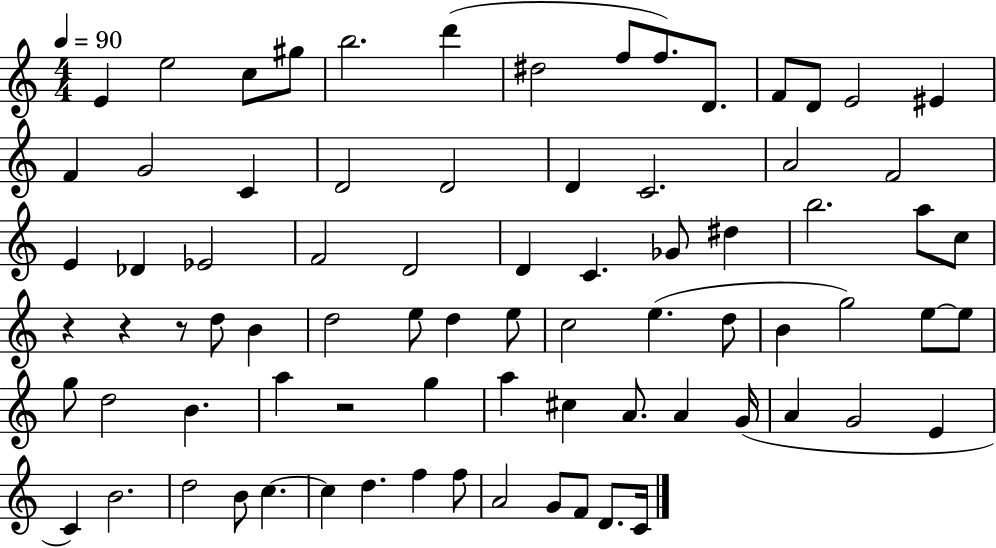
X:1
T:
M:4/4
L:1/8
Q:1/4=90
K:C
E2 e4 c ^g | b6 (d'2 | ^d4 f f3/2) =D3/2 | F D E4 ^E2 |
F2 G4 C2 | D4 D4 | D2 C6 | A4 F4 |
E2 _D2 _E4 | F4 D4 | D2 C3 _G ^d2 | b6 a c |
z2 z2 z d B2 | d4 e d2 e | c4 (e3 d | B2 g4) e- e |
g d4 B3 | a2 z4 g2 | a2 ^c2 A3/2 A2 (G/2 | A2 G4 E2 |
C2) B6 | d4 B c3- | c2 d3 f2 f | A4 G F D3/2 C/2 |]